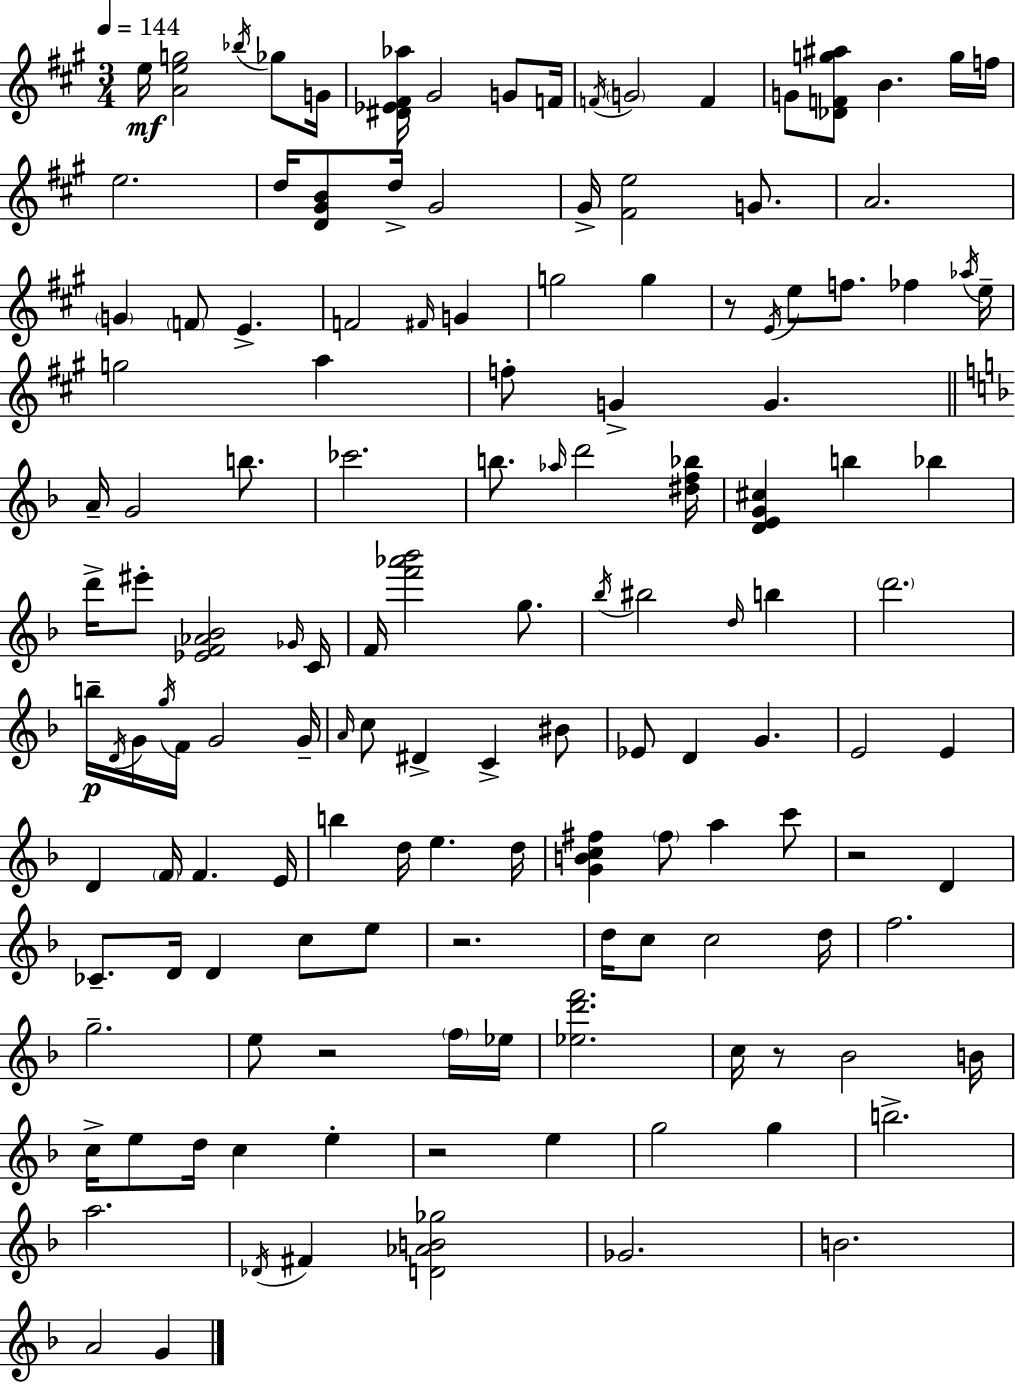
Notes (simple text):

E5/s [A4,E5,G5]/h {Bb5/s} Gb5/e G4/s [D#4,Eb4,F#4,Ab5]/s G#4/h G4/e F4/s {F4/s} G4/h F4/q G4/e [Db4,F4,G5,A#5]/e B4/q. G5/s F5/s E5/h. D5/s [D4,G#4,B4]/e D5/s G#4/h G#4/s [F#4,E5]/h G4/e. A4/h. G4/q F4/e E4/q. F4/h {F#4/s} G4/q G5/h G5/q R/e {E4/s} E5/e F5/e. Fb5/q {Ab5/s} E5/s G5/h A5/q F5/e G4/q G4/q. A4/s G4/h B5/e. Cb6/h. B5/e. {Ab5/s} D6/h [D#5,F5,Bb5]/s [D4,E4,G4,C#5]/q B5/q Bb5/q D6/s E#6/e [Eb4,F4,Ab4,Bb4]/h {Gb4/s} C4/s F4/s [F6,Ab6,Bb6]/h G5/e. {Bb5/s} B#5/h {D5/s} B5/q D6/h. B5/s {D4/s} G4/s {G5/s} F4/s G4/h G4/s {A4/s} C5/e D#4/q C4/q B#4/e Eb4/e D4/q G4/q. E4/h E4/q D4/q F4/s F4/q. E4/s B5/q D5/s E5/q. D5/s [G4,B4,C5,F#5]/q F#5/e A5/q C6/e R/h D4/q Cb4/e. D4/s D4/q C5/e E5/e R/h. D5/s C5/e C5/h D5/s F5/h. G5/h. E5/e R/h F5/s Eb5/s [Eb5,D6,F6]/h. C5/s R/e Bb4/h B4/s C5/s E5/e D5/s C5/q E5/q R/h E5/q G5/h G5/q B5/h. A5/h. {Db4/s} F#4/q [D4,Ab4,B4,Gb5]/h Gb4/h. B4/h. A4/h G4/q